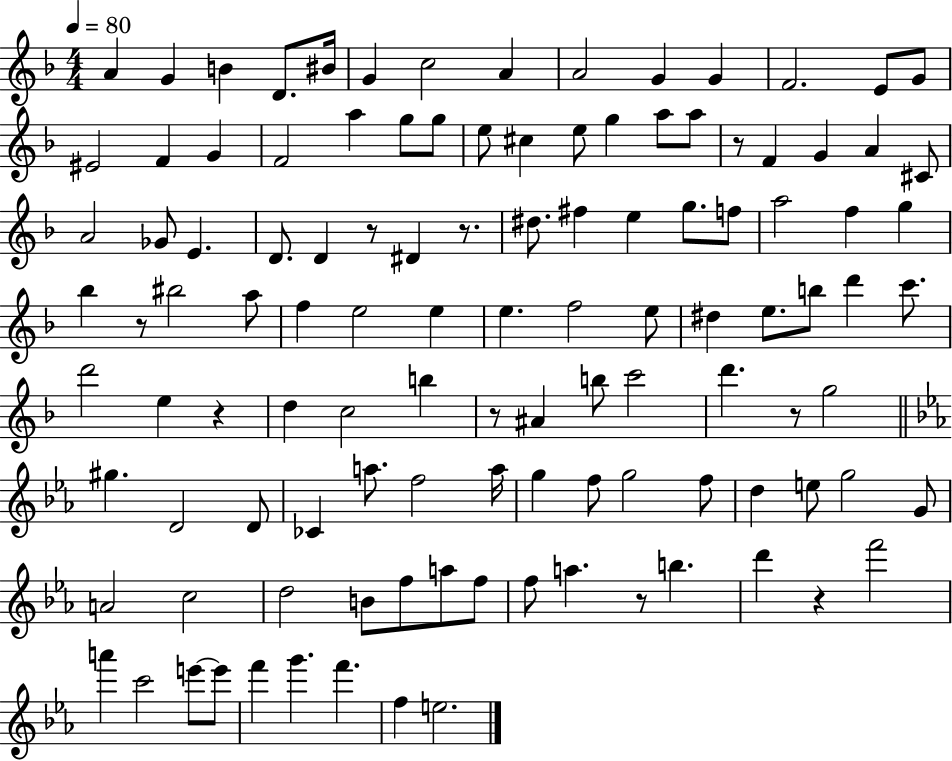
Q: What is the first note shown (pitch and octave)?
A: A4